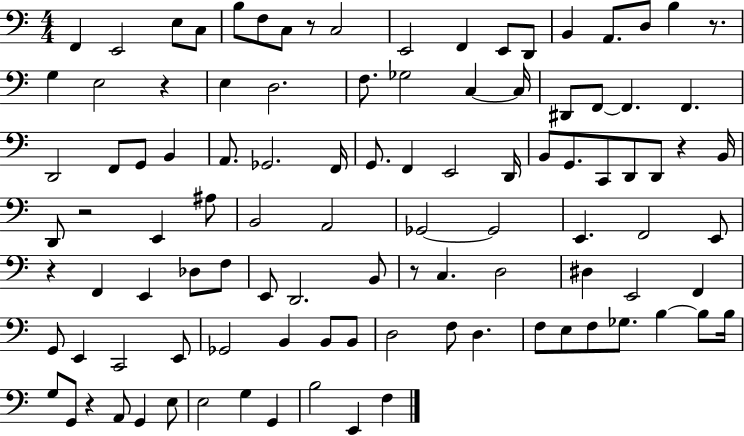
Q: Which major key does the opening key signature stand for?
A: C major